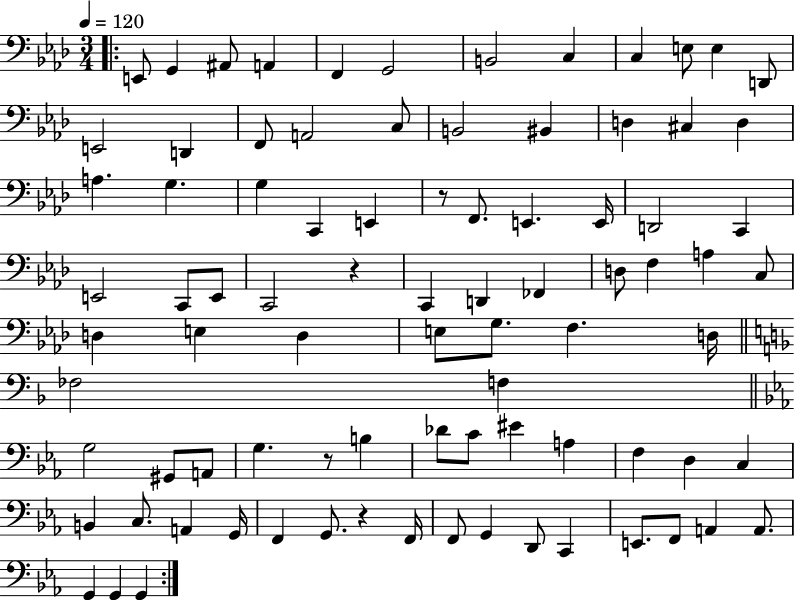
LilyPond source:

{
  \clef bass
  \numericTimeSignature
  \time 3/4
  \key aes \major
  \tempo 4 = 120
  \repeat volta 2 { \bar ".|:" e,8 g,4 ais,8 a,4 | f,4 g,2 | b,2 c4 | c4 e8 e4 d,8 | \break e,2 d,4 | f,8 a,2 c8 | b,2 bis,4 | d4 cis4 d4 | \break a4. g4. | g4 c,4 e,4 | r8 f,8. e,4. e,16 | d,2 c,4 | \break e,2 c,8 e,8 | c,2 r4 | c,4 d,4 fes,4 | d8 f4 a4 c8 | \break d4 e4 d4 | e8 g8. f4. d16 | \bar "||" \break \key d \minor fes2 f4 | \bar "||" \break \key c \minor g2 gis,8 a,8 | g4. r8 b4 | des'8 c'8 eis'4 a4 | f4 d4 c4 | \break b,4 c8. a,4 g,16 | f,4 g,8. r4 f,16 | f,8 g,4 d,8 c,4 | e,8. f,8 a,4 a,8. | \break g,4 g,4 g,4 | }
}